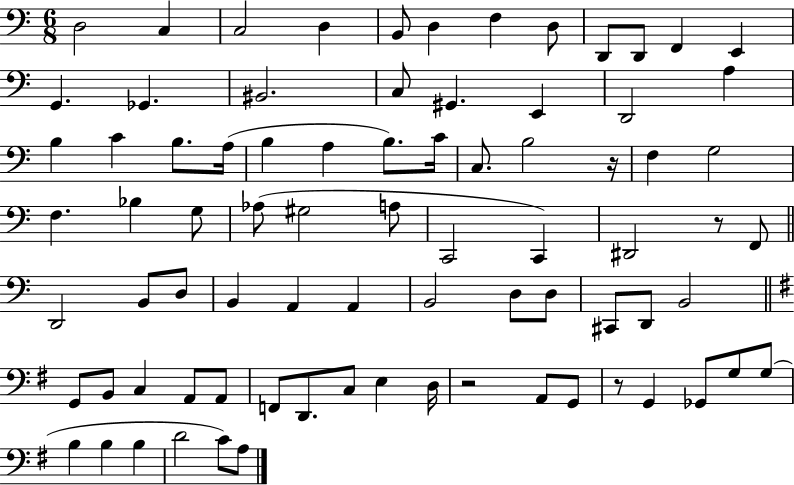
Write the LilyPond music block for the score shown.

{
  \clef bass
  \numericTimeSignature
  \time 6/8
  \key c \major
  d2 c4 | c2 d4 | b,8 d4 f4 d8 | d,8 d,8 f,4 e,4 | \break g,4. ges,4. | bis,2. | c8 gis,4. e,4 | d,2 a4 | \break b4 c'4 b8. a16( | b4 a4 b8.) c'16 | c8. b2 r16 | f4 g2 | \break f4. bes4 g8 | aes8( gis2 a8 | c,2 c,4) | dis,2 r8 f,8 | \break \bar "||" \break \key c \major d,2 b,8 d8 | b,4 a,4 a,4 | b,2 d8 d8 | cis,8 d,8 b,2 | \break \bar "||" \break \key g \major g,8 b,8 c4 a,8 a,8 | f,8 d,8. c8 e4 d16 | r2 a,8 g,8 | r8 g,4 ges,8 g8 g8( | \break b4 b4 b4 | d'2 c'8) a8 | \bar "|."
}